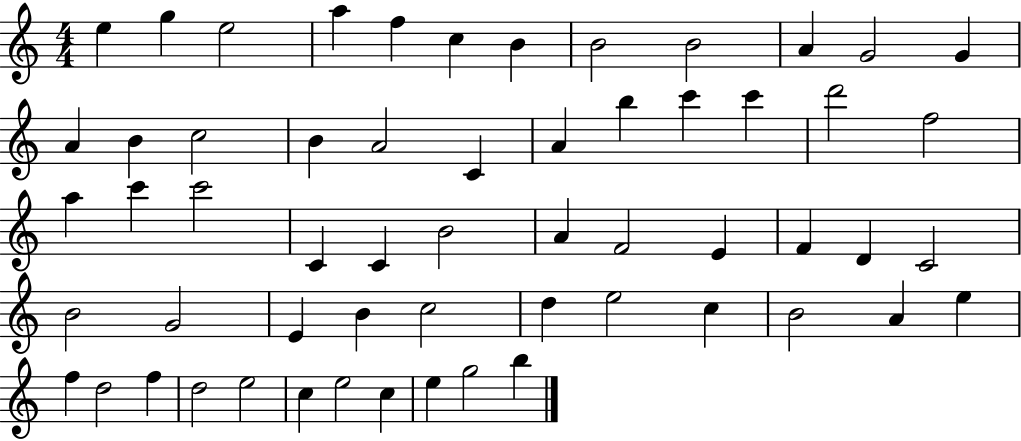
E5/q G5/q E5/h A5/q F5/q C5/q B4/q B4/h B4/h A4/q G4/h G4/q A4/q B4/q C5/h B4/q A4/h C4/q A4/q B5/q C6/q C6/q D6/h F5/h A5/q C6/q C6/h C4/q C4/q B4/h A4/q F4/h E4/q F4/q D4/q C4/h B4/h G4/h E4/q B4/q C5/h D5/q E5/h C5/q B4/h A4/q E5/q F5/q D5/h F5/q D5/h E5/h C5/q E5/h C5/q E5/q G5/h B5/q